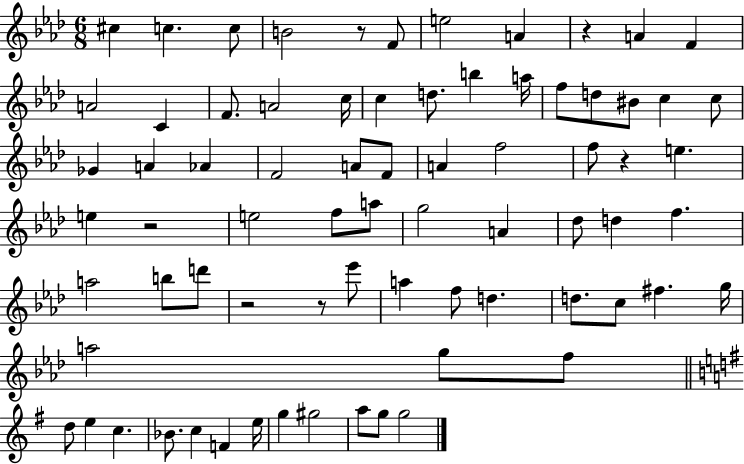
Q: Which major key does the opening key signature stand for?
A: Ab major